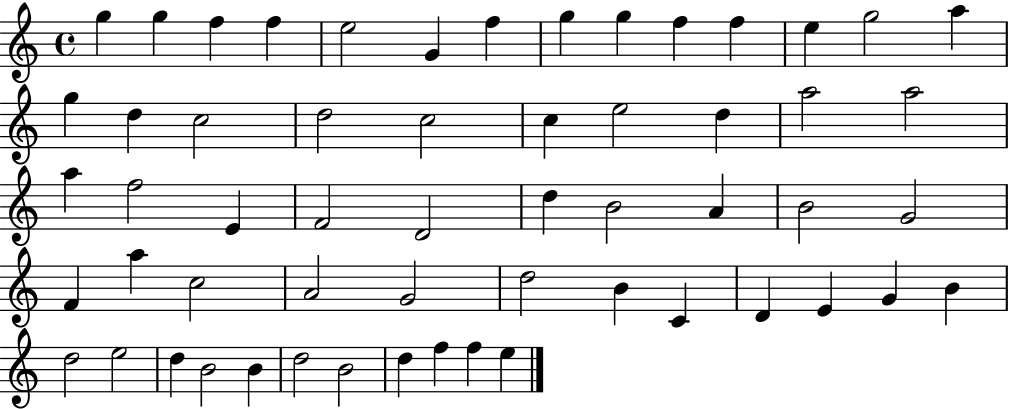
G5/q G5/q F5/q F5/q E5/h G4/q F5/q G5/q G5/q F5/q F5/q E5/q G5/h A5/q G5/q D5/q C5/h D5/h C5/h C5/q E5/h D5/q A5/h A5/h A5/q F5/h E4/q F4/h D4/h D5/q B4/h A4/q B4/h G4/h F4/q A5/q C5/h A4/h G4/h D5/h B4/q C4/q D4/q E4/q G4/q B4/q D5/h E5/h D5/q B4/h B4/q D5/h B4/h D5/q F5/q F5/q E5/q